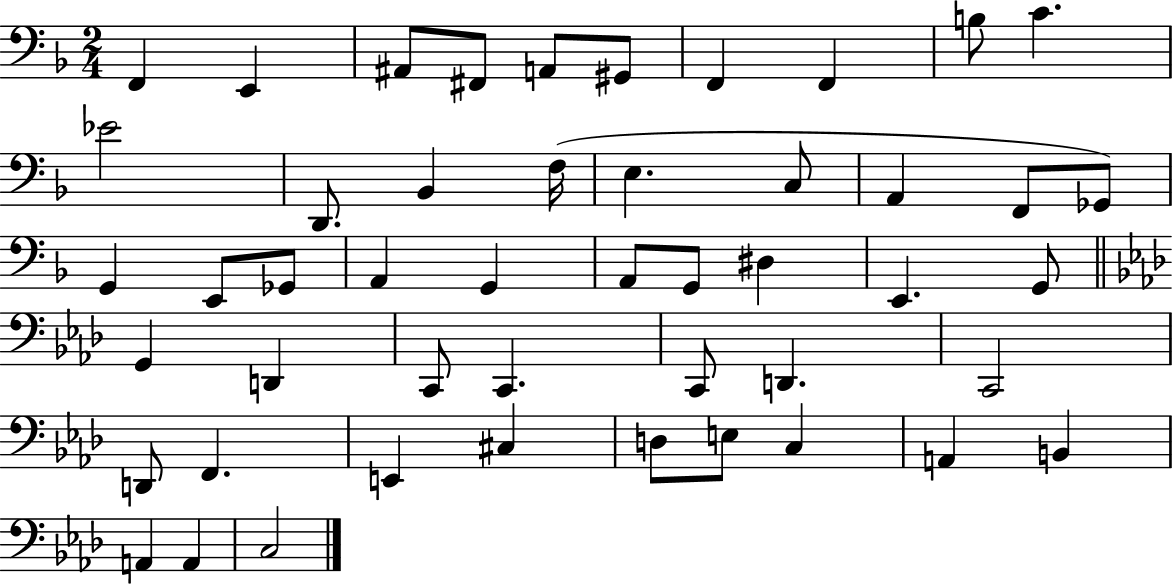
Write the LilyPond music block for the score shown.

{
  \clef bass
  \numericTimeSignature
  \time 2/4
  \key f \major
  f,4 e,4 | ais,8 fis,8 a,8 gis,8 | f,4 f,4 | b8 c'4. | \break ees'2 | d,8. bes,4 f16( | e4. c8 | a,4 f,8 ges,8) | \break g,4 e,8 ges,8 | a,4 g,4 | a,8 g,8 dis4 | e,4. g,8 | \break \bar "||" \break \key aes \major g,4 d,4 | c,8 c,4. | c,8 d,4. | c,2 | \break d,8 f,4. | e,4 cis4 | d8 e8 c4 | a,4 b,4 | \break a,4 a,4 | c2 | \bar "|."
}